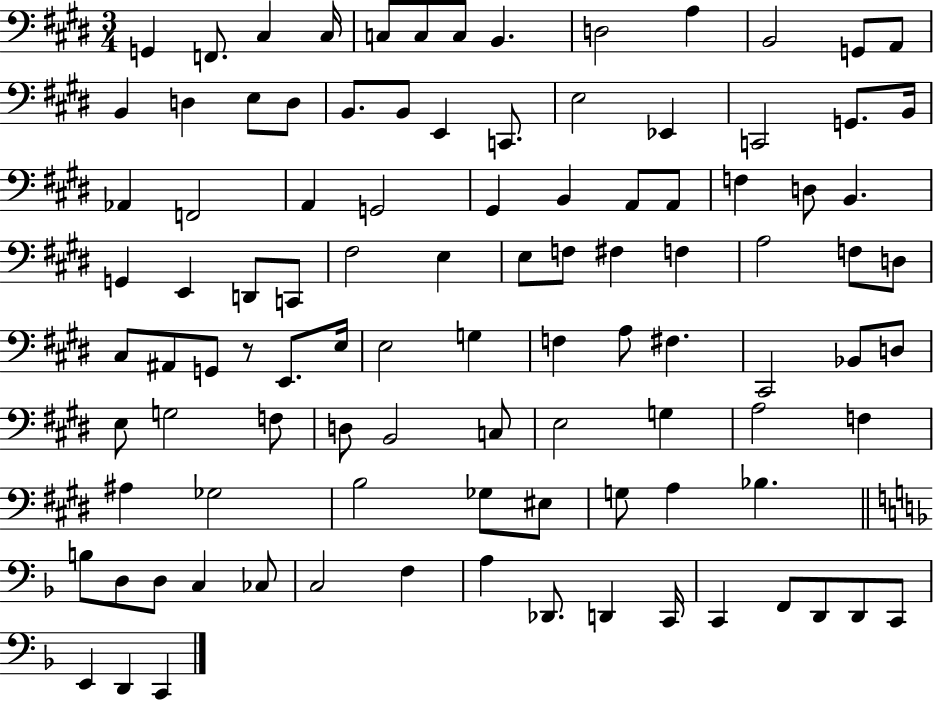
X:1
T:
M:3/4
L:1/8
K:E clef=bass
=G,,2 =F,,3/2 C,2 C,/2 | =C, =C, =C, B,,3 | =D,4 A,2 | B,,4 =G,, A,, |
B,,2 =D,2 E, =D, | B,,3/2 B,, E,,2 =C,,3/2 | E,4 _E,,2 | =C,,4 =G,,3/2 B,,/2 |
_A,,2 =F,,4 | A,,2 =G,,4 | G,,2 B,,2 A,, A,, | =F,2 =D, B,,3 |
=G,,2 E,,2 =D,, =C,, | F,4 E,2 | E, =F, ^F,2 =F,2 | A,4 =F, =D, |
C, ^A,, =G,, z E,,3/2 E,/2 | E,4 =G,2 | =F,2 A, ^F,3 | C,,4 _B,, =D, |
E, =G,4 =F, | =D, B,,4 =C, | E,4 =G,2 | A,4 =F,2 |
^A,2 _G,4 | B,4 _G, ^E, | =G, A,2 _B,3 ||
K:Dm clef=bass
=B, D, D, C,2 _C, | C,4 F,2 | A,2 _D,,3/2 =D,,2 C,,/2 | C,,2 F,, D,, D,, C,, |
E,,2 D,,2 C,,2 |]